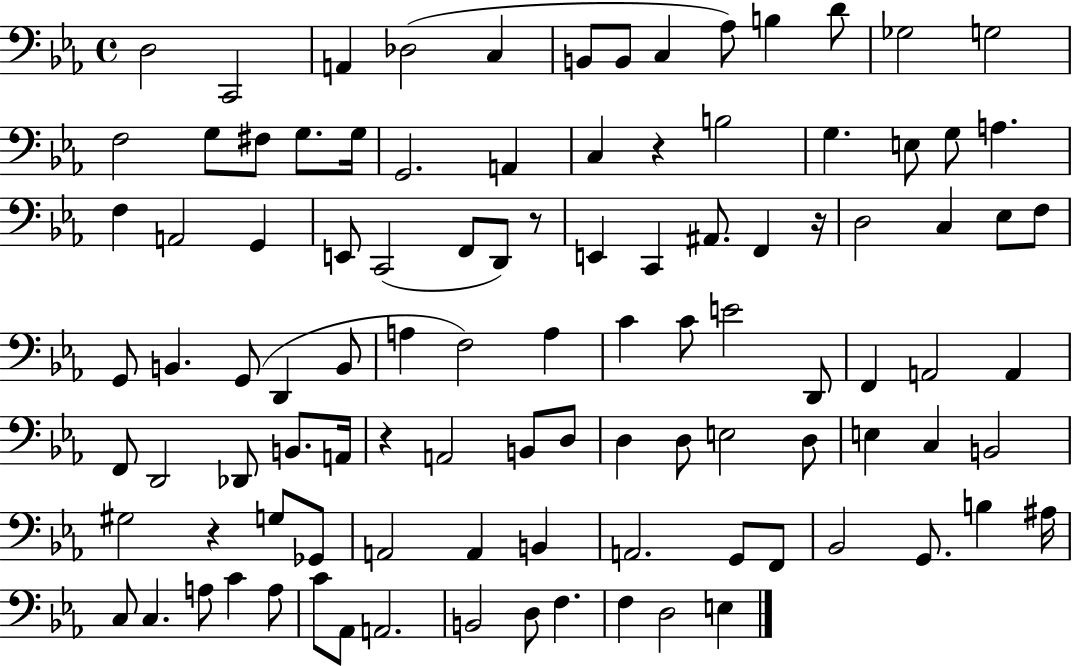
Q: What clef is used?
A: bass